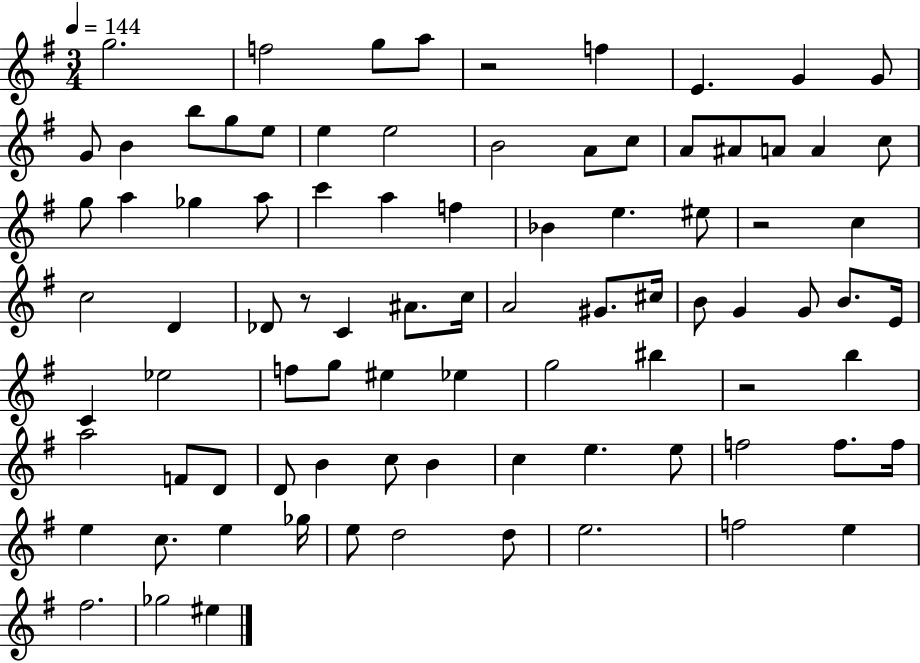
{
  \clef treble
  \numericTimeSignature
  \time 3/4
  \key g \major
  \tempo 4 = 144
  g''2. | f''2 g''8 a''8 | r2 f''4 | e'4. g'4 g'8 | \break g'8 b'4 b''8 g''8 e''8 | e''4 e''2 | b'2 a'8 c''8 | a'8 ais'8 a'8 a'4 c''8 | \break g''8 a''4 ges''4 a''8 | c'''4 a''4 f''4 | bes'4 e''4. eis''8 | r2 c''4 | \break c''2 d'4 | des'8 r8 c'4 ais'8. c''16 | a'2 gis'8. cis''16 | b'8 g'4 g'8 b'8. e'16 | \break c'4 ees''2 | f''8 g''8 eis''4 ees''4 | g''2 bis''4 | r2 b''4 | \break a''2 f'8 d'8 | d'8 b'4 c''8 b'4 | c''4 e''4. e''8 | f''2 f''8. f''16 | \break e''4 c''8. e''4 ges''16 | e''8 d''2 d''8 | e''2. | f''2 e''4 | \break fis''2. | ges''2 eis''4 | \bar "|."
}